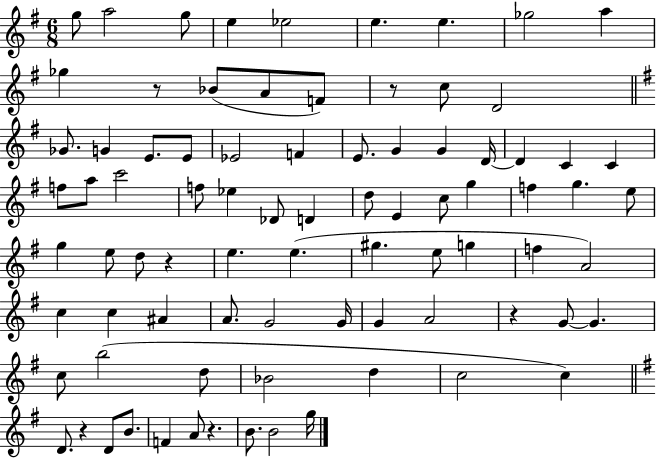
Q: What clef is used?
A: treble